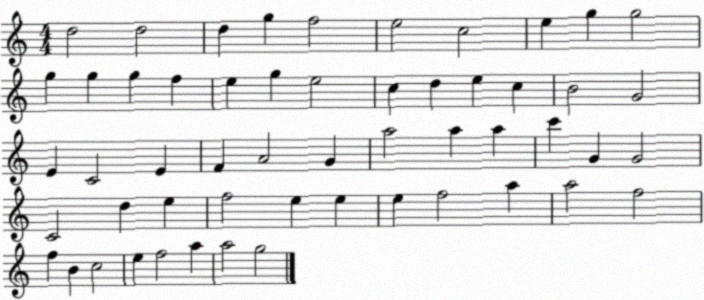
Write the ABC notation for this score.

X:1
T:
M:4/4
L:1/8
K:C
d4 d4 | d2 g2 f4 | e4 c4 | e2 g2 g4 |
g2 g2 g2 f2 | e2 g2 e4 | c2 d2 e2 c2 | B4 G4 |
E2 C4 E2 | F2 A4 G2 | a4 a2 a2 | c'2 G2 G4 |
C4 d2 e2 | f4 e2 e2 | e2 f4 a2 | a4 f4 |
f2 B2 c4 | e2 f4 a2 | a4 g4 |]